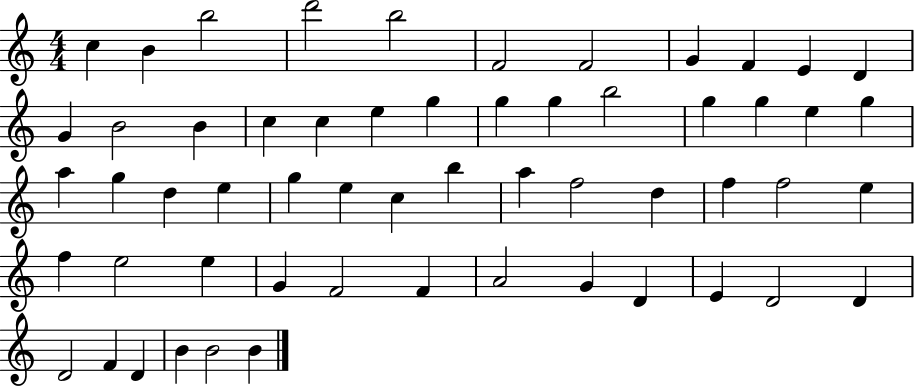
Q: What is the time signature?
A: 4/4